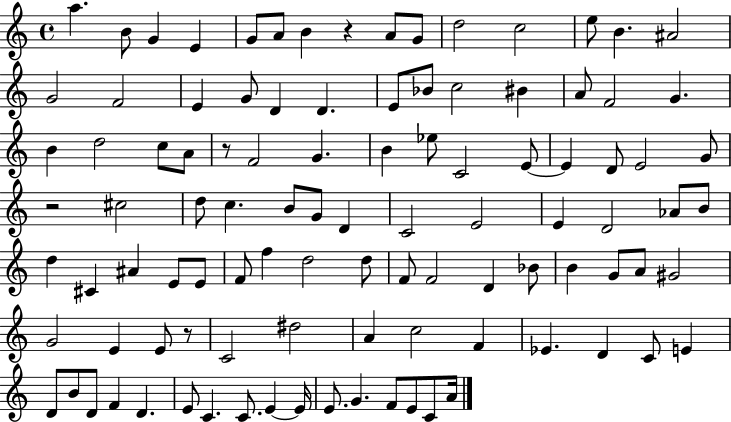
A5/q. B4/e G4/q E4/q G4/e A4/e B4/q R/q A4/e G4/e D5/h C5/h E5/e B4/q. A#4/h G4/h F4/h E4/q G4/e D4/q D4/q. E4/e Bb4/e C5/h B#4/q A4/e F4/h G4/q. B4/q D5/h C5/e A4/e R/e F4/h G4/q. B4/q Eb5/e C4/h E4/e E4/q D4/e E4/h G4/e R/h C#5/h D5/e C5/q. B4/e G4/e D4/q C4/h E4/h E4/q D4/h Ab4/e B4/e D5/q C#4/q A#4/q E4/e E4/e F4/e F5/q D5/h D5/e F4/e F4/h D4/q Bb4/e B4/q G4/e A4/e G#4/h G4/h E4/q E4/e R/e C4/h D#5/h A4/q C5/h F4/q Eb4/q. D4/q C4/e E4/q D4/e B4/e D4/e F4/q D4/q. E4/e C4/q. C4/e. E4/q E4/s E4/e. G4/q. F4/e E4/e C4/e A4/s